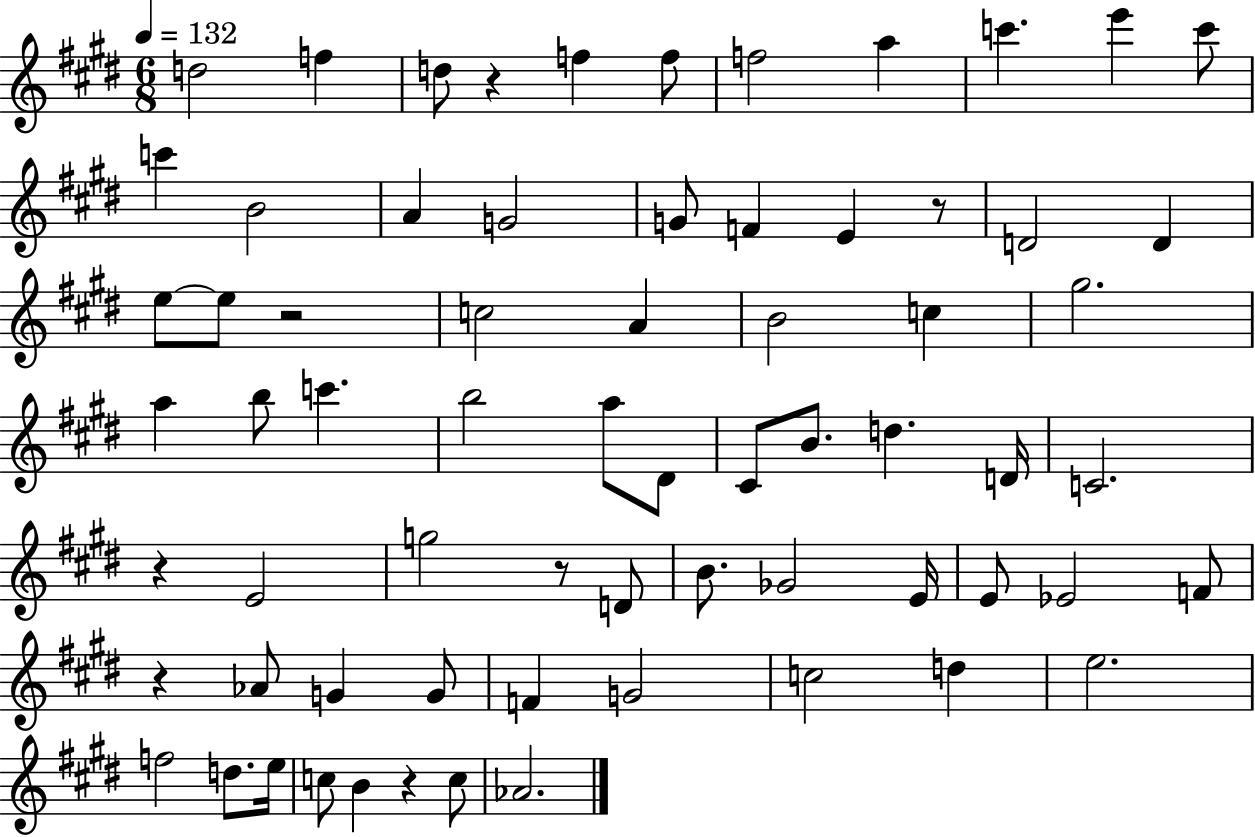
D5/h F5/q D5/e R/q F5/q F5/e F5/h A5/q C6/q. E6/q C6/e C6/q B4/h A4/q G4/h G4/e F4/q E4/q R/e D4/h D4/q E5/e E5/e R/h C5/h A4/q B4/h C5/q G#5/h. A5/q B5/e C6/q. B5/h A5/e D#4/e C#4/e B4/e. D5/q. D4/s C4/h. R/q E4/h G5/h R/e D4/e B4/e. Gb4/h E4/s E4/e Eb4/h F4/e R/q Ab4/e G4/q G4/e F4/q G4/h C5/h D5/q E5/h. F5/h D5/e. E5/s C5/e B4/q R/q C5/e Ab4/h.